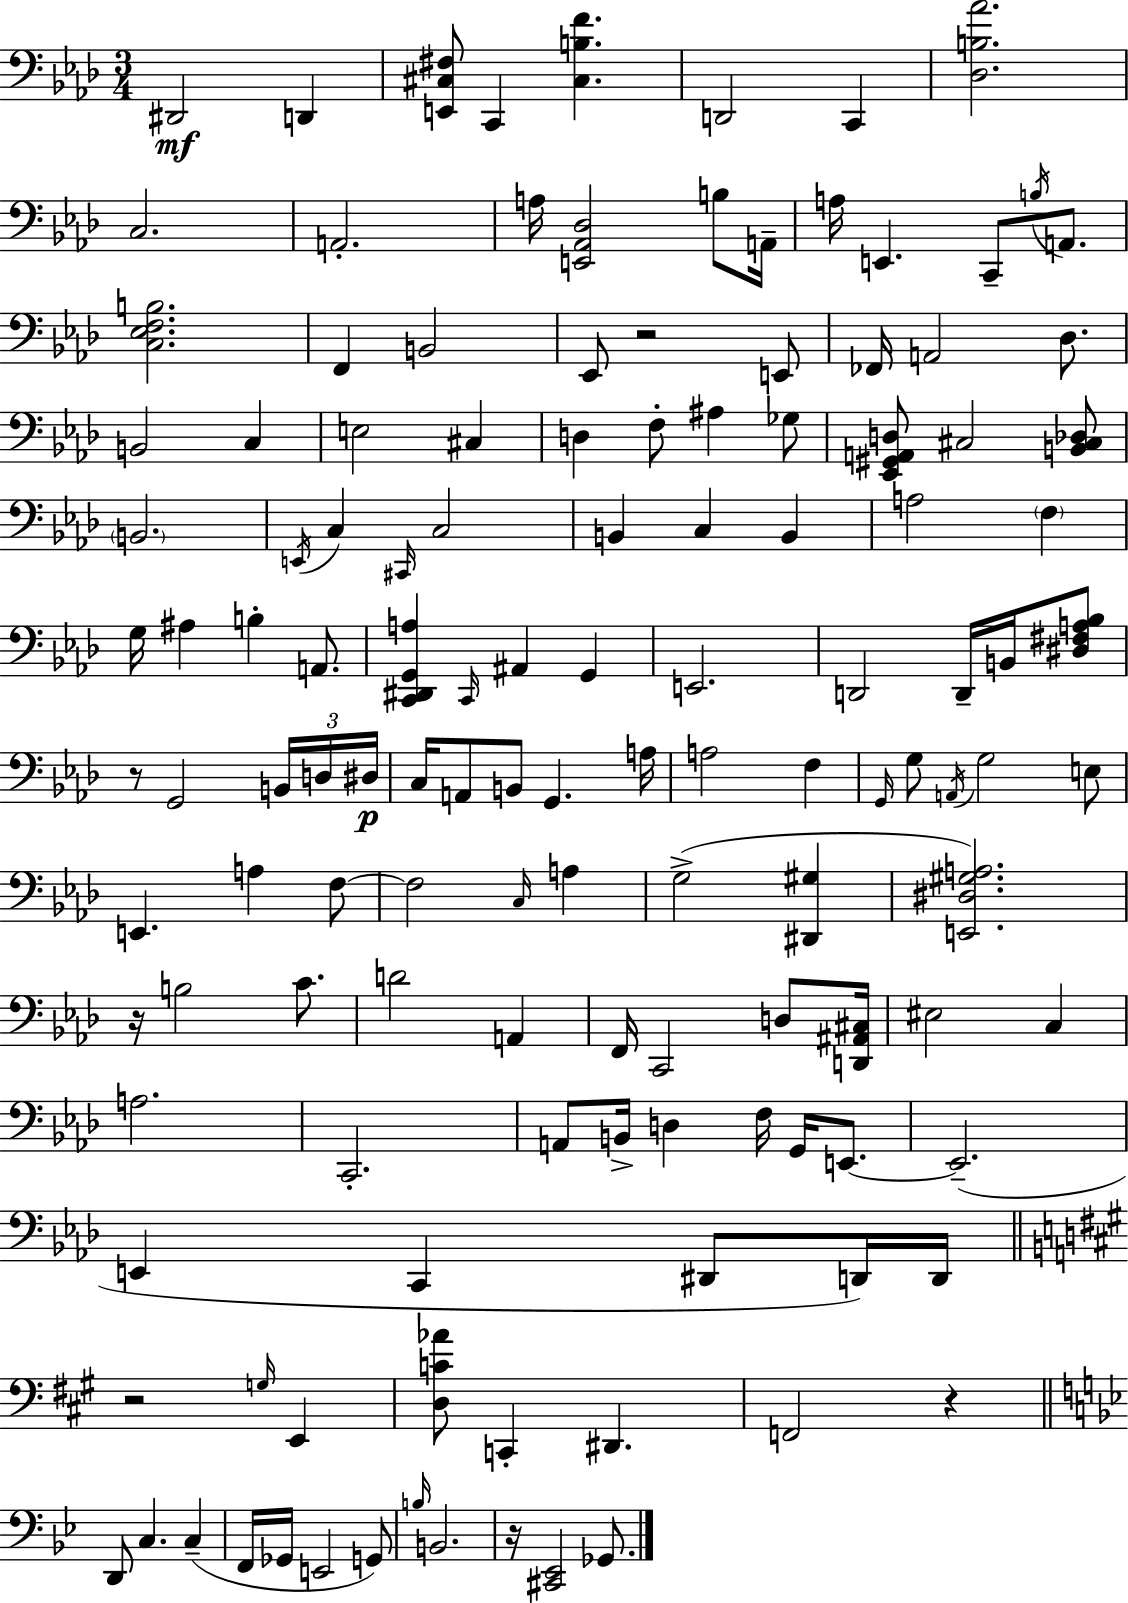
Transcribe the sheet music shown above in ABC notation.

X:1
T:
M:3/4
L:1/8
K:Fm clef=bass
!mf!^D,,4 =D,,2 | [=E,,^C,^F,] =C,,2 [^C,=B,=F]3 | =D,,4 C,,2 | [D,=B,A]6 |
C,6 | .=A,,6 | =A,/2 [=E,,_A,,D,]4 =B, !tenuto!=A,,/2 | =A,/2 =E,,3 !tenuto!C,, {/=B,/2} =A,,3/2 |
[C,E,F,=B,]6 | F,,2 =B,,4 | E,, z4 =E,, | _F,,/2 =A,,4 D,3/2 |
=B,,4 C,2 | =E,4 ^C,2 | =D,2 .F, ^A,2 _G, | [E,,^G,,=A,,=D,] ^C,4 [=B,,^C,_D,] |
=B,,6 | {/=E,,/2} C,2 {^C,,/2} =C,4 | =B,,2 C,2 =B,,2 | =A,4 F,2 |
G,/2 ^A,2 .=B,2 =A,,3/2 | [C,,^D,,G,,=A,]2 {C,,/2} ^A,,2 G,,2 | =E,,6 | =D,,4 !tenuto!=D,,/2 =B,,/2 [^D,^F,=A,_B,] |
z G,,4 (3=B,,/2 =D,/2 !p!^D,/2 | C,/2 =A,, =B,, G,,3 =A,/2 | =A,4 F,2 | {G,,/2} G, {/=A,,/2} G,4 =E, |
=E,,3 =A,2 F,- | F,4 {C,/2} =A,2 | (!accent!G,4 [^D,,^G,]2 | [=E,,^D,^G,=A,]6) |
z/2 =B,4 C3/2 | =D4 =A,,2 | F,,/2 C,,4 =D, [=D,,^A,,^C,]/2 | ^E,4 C,2 |
=A,6 | .C,,6 | =A,, !accent!=B,,/2 =D,2 F,/2 G,,/2 =E,,3/2- | (!tenuto!=E,,6 |
=E,,2 C,,2 ^D,, =D,,/2) =D,,/2 ||
K:A clef=bass
z4 {=G,/2} E,,2 | [D,=C_A] .=C,,2 ^D,,3 | =F,,4 z2 ||
K:Bb clef=bass
D,, C,3 (!tenuto!C,2 | F,,/2 _G,,/2 =E,,4 =G,,) | {=B,/2} =B,,6 | z/2 [^C,,E,,]4 _G,,3/2 |]